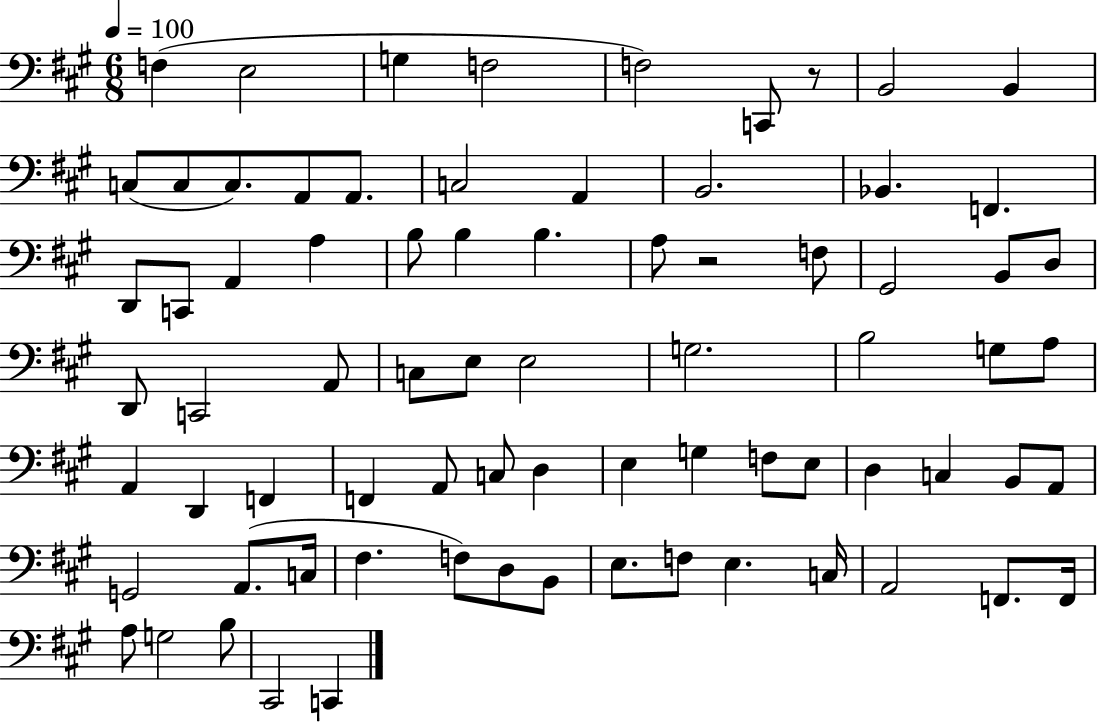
F3/q E3/h G3/q F3/h F3/h C2/e R/e B2/h B2/q C3/e C3/e C3/e. A2/e A2/e. C3/h A2/q B2/h. Bb2/q. F2/q. D2/e C2/e A2/q A3/q B3/e B3/q B3/q. A3/e R/h F3/e G#2/h B2/e D3/e D2/e C2/h A2/e C3/e E3/e E3/h G3/h. B3/h G3/e A3/e A2/q D2/q F2/q F2/q A2/e C3/e D3/q E3/q G3/q F3/e E3/e D3/q C3/q B2/e A2/e G2/h A2/e. C3/s F#3/q. F3/e D3/e B2/e E3/e. F3/e E3/q. C3/s A2/h F2/e. F2/s A3/e G3/h B3/e C#2/h C2/q